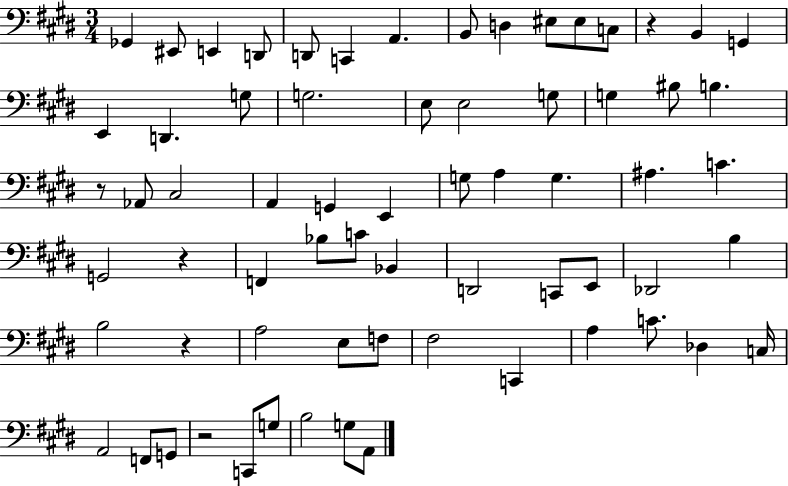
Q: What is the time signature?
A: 3/4